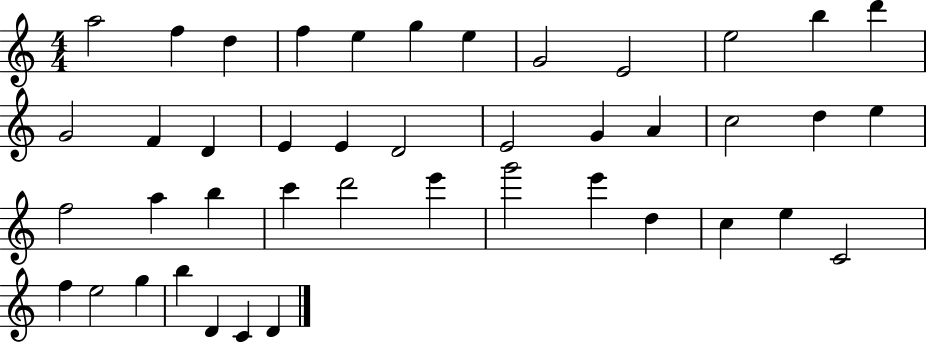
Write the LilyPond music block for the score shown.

{
  \clef treble
  \numericTimeSignature
  \time 4/4
  \key c \major
  a''2 f''4 d''4 | f''4 e''4 g''4 e''4 | g'2 e'2 | e''2 b''4 d'''4 | \break g'2 f'4 d'4 | e'4 e'4 d'2 | e'2 g'4 a'4 | c''2 d''4 e''4 | \break f''2 a''4 b''4 | c'''4 d'''2 e'''4 | g'''2 e'''4 d''4 | c''4 e''4 c'2 | \break f''4 e''2 g''4 | b''4 d'4 c'4 d'4 | \bar "|."
}